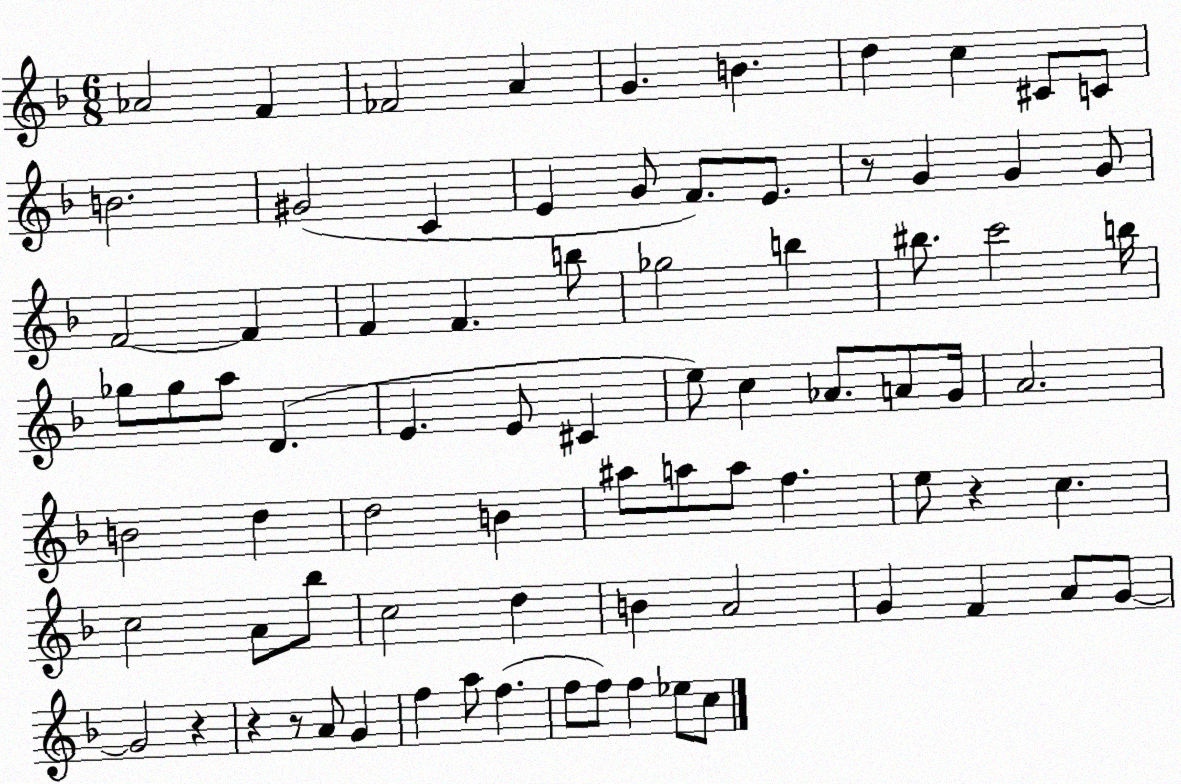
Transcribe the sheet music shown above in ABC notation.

X:1
T:
M:6/8
L:1/8
K:F
_A4 F2 | _F4 A2 | G3 =B3 | d2 c2 ^C =C |
=B6 | (^G4 C2 | E2 G F3/2) E3/2 | z G2 G2 G |
F4- F2 | F2 F3 =b | _g4 =b2 | ^b3/2 c'4 =b/2 |
_g _g a (D3 | E3 E ^C2 | e) c2 _A3/2 =A G/2 | A6 |
=B4 d2 | d4 =B2 | ^a =a =a f3 | e z2 c3 |
c4 A b | c4 d2 | =B2 A4 | G2 F2 A G- |
G4 z2 | z2 z A G2 | f2 a (f3 | f f) f2 _e c |]